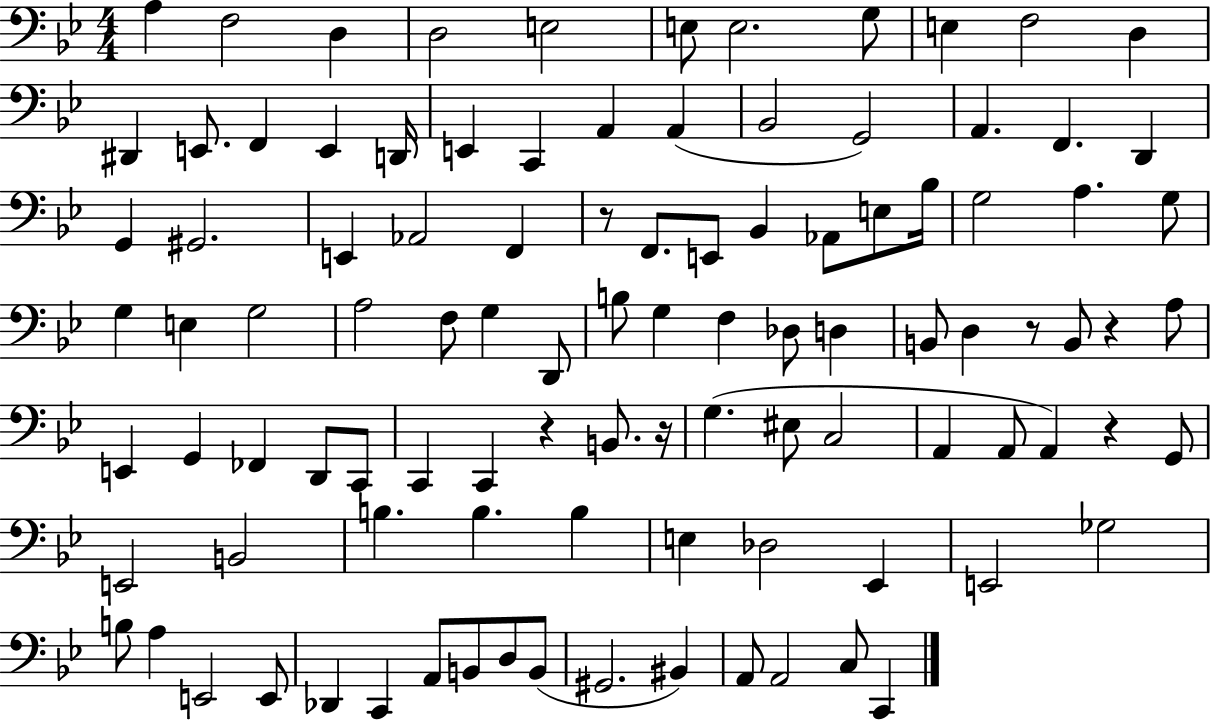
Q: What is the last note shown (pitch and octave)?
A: C2